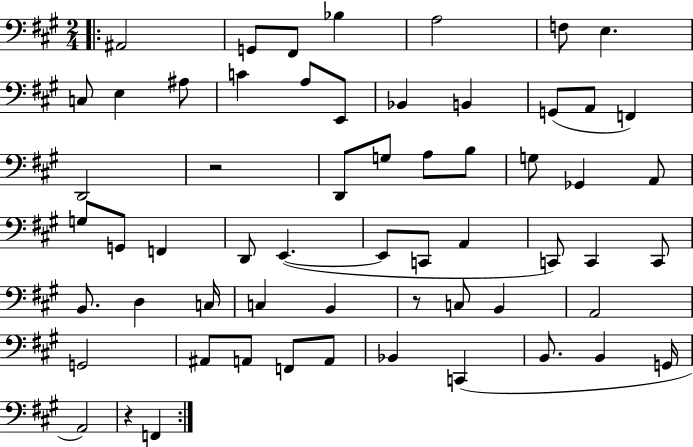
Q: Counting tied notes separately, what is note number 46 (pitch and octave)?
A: G2